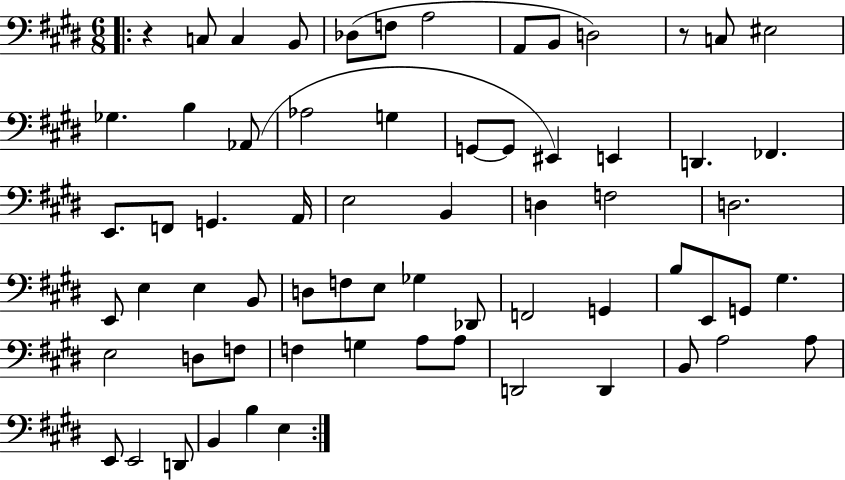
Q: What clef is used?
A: bass